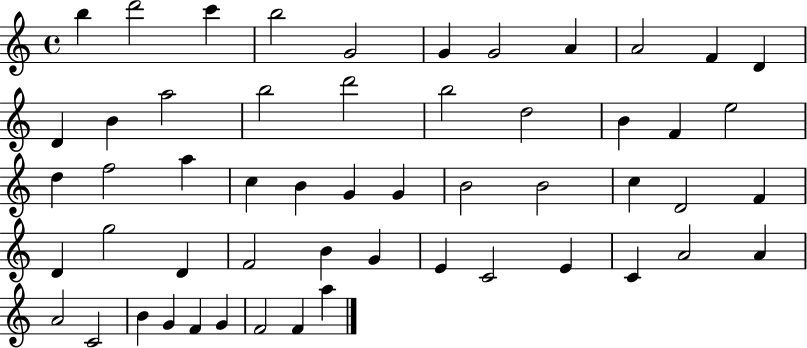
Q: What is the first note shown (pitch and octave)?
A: B5